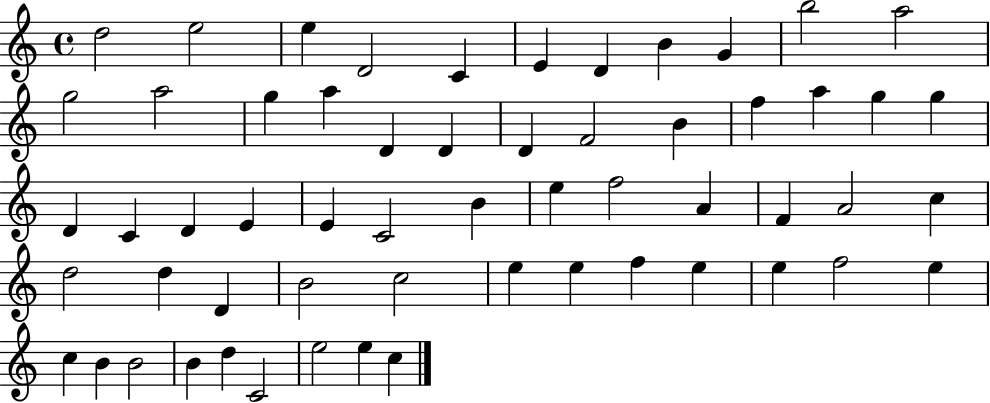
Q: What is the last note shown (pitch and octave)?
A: C5